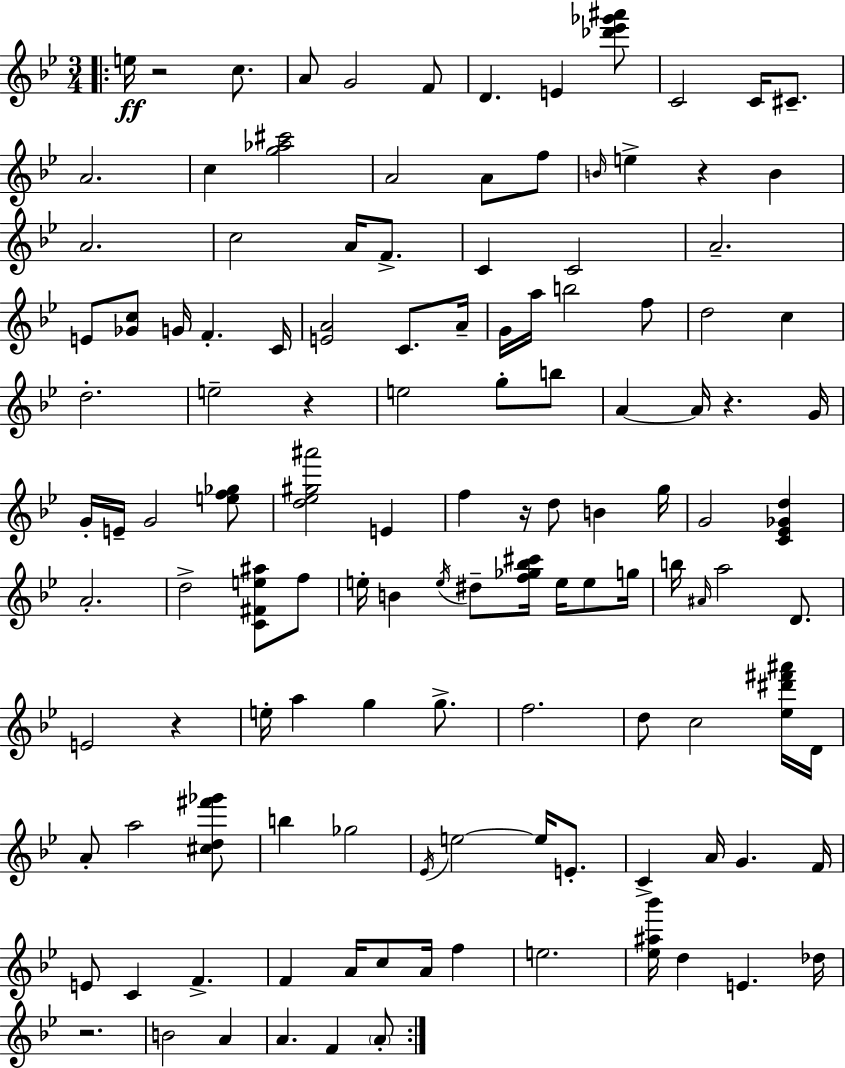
X:1
T:
M:3/4
L:1/8
K:Gm
|: !ff!=e/2 z4 c3/2 | A G4 F | D3 =E2 [_d'_e'_g'^a'] | C4 C/2 !tenuto!^C3/2 |
A6 | c2 [g_a^c']4 | A4 A f | {=B/2} !accent!=e2 z2 =B2 |
A6 | c4 A/2 !accent!F3/2 | C2 C4 | !tenuto!A6 |
=E [_Gc] =G/2 .F3 C/2 | [=EA]4 C3/2 !tenuto!A/2 | G/2 a/2 =b4 f | d4 c2 |
.d6 | !tenuto!=e4 z2 | =e4 .g =b | A2- A/2 z3 G/2 |
.G/2 !tenuto!=E/2 G4 [=ef_g] | [de^g^a']4 =E2 | f2 z/2 d =B2 g/2 | G4 [CE_Gd]2 |
.A6 | !accent!d4 [C^F=e^a] =f | .=e/2 =B2 {/=e/2} !tenuto!^d [f_g_b^c']/2 =e/2 =e =g/2 | =b/2 {^A/2} =a4 D3/2 |
=E4 z2 | .=e/2 a2 g2 !accent!g3/2 | f6 | d c4 [e^d'^f'^a']/2 =D/2 |
.A a4 [^cd^f'_g'] | =b2 _g4 | {/E/2} =e4- =e/2 .=E3/2 | !accent!C2 A/2 G3 F/2 |
=E C2 !accent!F3 | F2 A/2 c A/2 f2 | =e6 | [e^ab']/2 d2 =E3 _d/2 |
z6 | =B4 A2 | A3 F2 .A :|